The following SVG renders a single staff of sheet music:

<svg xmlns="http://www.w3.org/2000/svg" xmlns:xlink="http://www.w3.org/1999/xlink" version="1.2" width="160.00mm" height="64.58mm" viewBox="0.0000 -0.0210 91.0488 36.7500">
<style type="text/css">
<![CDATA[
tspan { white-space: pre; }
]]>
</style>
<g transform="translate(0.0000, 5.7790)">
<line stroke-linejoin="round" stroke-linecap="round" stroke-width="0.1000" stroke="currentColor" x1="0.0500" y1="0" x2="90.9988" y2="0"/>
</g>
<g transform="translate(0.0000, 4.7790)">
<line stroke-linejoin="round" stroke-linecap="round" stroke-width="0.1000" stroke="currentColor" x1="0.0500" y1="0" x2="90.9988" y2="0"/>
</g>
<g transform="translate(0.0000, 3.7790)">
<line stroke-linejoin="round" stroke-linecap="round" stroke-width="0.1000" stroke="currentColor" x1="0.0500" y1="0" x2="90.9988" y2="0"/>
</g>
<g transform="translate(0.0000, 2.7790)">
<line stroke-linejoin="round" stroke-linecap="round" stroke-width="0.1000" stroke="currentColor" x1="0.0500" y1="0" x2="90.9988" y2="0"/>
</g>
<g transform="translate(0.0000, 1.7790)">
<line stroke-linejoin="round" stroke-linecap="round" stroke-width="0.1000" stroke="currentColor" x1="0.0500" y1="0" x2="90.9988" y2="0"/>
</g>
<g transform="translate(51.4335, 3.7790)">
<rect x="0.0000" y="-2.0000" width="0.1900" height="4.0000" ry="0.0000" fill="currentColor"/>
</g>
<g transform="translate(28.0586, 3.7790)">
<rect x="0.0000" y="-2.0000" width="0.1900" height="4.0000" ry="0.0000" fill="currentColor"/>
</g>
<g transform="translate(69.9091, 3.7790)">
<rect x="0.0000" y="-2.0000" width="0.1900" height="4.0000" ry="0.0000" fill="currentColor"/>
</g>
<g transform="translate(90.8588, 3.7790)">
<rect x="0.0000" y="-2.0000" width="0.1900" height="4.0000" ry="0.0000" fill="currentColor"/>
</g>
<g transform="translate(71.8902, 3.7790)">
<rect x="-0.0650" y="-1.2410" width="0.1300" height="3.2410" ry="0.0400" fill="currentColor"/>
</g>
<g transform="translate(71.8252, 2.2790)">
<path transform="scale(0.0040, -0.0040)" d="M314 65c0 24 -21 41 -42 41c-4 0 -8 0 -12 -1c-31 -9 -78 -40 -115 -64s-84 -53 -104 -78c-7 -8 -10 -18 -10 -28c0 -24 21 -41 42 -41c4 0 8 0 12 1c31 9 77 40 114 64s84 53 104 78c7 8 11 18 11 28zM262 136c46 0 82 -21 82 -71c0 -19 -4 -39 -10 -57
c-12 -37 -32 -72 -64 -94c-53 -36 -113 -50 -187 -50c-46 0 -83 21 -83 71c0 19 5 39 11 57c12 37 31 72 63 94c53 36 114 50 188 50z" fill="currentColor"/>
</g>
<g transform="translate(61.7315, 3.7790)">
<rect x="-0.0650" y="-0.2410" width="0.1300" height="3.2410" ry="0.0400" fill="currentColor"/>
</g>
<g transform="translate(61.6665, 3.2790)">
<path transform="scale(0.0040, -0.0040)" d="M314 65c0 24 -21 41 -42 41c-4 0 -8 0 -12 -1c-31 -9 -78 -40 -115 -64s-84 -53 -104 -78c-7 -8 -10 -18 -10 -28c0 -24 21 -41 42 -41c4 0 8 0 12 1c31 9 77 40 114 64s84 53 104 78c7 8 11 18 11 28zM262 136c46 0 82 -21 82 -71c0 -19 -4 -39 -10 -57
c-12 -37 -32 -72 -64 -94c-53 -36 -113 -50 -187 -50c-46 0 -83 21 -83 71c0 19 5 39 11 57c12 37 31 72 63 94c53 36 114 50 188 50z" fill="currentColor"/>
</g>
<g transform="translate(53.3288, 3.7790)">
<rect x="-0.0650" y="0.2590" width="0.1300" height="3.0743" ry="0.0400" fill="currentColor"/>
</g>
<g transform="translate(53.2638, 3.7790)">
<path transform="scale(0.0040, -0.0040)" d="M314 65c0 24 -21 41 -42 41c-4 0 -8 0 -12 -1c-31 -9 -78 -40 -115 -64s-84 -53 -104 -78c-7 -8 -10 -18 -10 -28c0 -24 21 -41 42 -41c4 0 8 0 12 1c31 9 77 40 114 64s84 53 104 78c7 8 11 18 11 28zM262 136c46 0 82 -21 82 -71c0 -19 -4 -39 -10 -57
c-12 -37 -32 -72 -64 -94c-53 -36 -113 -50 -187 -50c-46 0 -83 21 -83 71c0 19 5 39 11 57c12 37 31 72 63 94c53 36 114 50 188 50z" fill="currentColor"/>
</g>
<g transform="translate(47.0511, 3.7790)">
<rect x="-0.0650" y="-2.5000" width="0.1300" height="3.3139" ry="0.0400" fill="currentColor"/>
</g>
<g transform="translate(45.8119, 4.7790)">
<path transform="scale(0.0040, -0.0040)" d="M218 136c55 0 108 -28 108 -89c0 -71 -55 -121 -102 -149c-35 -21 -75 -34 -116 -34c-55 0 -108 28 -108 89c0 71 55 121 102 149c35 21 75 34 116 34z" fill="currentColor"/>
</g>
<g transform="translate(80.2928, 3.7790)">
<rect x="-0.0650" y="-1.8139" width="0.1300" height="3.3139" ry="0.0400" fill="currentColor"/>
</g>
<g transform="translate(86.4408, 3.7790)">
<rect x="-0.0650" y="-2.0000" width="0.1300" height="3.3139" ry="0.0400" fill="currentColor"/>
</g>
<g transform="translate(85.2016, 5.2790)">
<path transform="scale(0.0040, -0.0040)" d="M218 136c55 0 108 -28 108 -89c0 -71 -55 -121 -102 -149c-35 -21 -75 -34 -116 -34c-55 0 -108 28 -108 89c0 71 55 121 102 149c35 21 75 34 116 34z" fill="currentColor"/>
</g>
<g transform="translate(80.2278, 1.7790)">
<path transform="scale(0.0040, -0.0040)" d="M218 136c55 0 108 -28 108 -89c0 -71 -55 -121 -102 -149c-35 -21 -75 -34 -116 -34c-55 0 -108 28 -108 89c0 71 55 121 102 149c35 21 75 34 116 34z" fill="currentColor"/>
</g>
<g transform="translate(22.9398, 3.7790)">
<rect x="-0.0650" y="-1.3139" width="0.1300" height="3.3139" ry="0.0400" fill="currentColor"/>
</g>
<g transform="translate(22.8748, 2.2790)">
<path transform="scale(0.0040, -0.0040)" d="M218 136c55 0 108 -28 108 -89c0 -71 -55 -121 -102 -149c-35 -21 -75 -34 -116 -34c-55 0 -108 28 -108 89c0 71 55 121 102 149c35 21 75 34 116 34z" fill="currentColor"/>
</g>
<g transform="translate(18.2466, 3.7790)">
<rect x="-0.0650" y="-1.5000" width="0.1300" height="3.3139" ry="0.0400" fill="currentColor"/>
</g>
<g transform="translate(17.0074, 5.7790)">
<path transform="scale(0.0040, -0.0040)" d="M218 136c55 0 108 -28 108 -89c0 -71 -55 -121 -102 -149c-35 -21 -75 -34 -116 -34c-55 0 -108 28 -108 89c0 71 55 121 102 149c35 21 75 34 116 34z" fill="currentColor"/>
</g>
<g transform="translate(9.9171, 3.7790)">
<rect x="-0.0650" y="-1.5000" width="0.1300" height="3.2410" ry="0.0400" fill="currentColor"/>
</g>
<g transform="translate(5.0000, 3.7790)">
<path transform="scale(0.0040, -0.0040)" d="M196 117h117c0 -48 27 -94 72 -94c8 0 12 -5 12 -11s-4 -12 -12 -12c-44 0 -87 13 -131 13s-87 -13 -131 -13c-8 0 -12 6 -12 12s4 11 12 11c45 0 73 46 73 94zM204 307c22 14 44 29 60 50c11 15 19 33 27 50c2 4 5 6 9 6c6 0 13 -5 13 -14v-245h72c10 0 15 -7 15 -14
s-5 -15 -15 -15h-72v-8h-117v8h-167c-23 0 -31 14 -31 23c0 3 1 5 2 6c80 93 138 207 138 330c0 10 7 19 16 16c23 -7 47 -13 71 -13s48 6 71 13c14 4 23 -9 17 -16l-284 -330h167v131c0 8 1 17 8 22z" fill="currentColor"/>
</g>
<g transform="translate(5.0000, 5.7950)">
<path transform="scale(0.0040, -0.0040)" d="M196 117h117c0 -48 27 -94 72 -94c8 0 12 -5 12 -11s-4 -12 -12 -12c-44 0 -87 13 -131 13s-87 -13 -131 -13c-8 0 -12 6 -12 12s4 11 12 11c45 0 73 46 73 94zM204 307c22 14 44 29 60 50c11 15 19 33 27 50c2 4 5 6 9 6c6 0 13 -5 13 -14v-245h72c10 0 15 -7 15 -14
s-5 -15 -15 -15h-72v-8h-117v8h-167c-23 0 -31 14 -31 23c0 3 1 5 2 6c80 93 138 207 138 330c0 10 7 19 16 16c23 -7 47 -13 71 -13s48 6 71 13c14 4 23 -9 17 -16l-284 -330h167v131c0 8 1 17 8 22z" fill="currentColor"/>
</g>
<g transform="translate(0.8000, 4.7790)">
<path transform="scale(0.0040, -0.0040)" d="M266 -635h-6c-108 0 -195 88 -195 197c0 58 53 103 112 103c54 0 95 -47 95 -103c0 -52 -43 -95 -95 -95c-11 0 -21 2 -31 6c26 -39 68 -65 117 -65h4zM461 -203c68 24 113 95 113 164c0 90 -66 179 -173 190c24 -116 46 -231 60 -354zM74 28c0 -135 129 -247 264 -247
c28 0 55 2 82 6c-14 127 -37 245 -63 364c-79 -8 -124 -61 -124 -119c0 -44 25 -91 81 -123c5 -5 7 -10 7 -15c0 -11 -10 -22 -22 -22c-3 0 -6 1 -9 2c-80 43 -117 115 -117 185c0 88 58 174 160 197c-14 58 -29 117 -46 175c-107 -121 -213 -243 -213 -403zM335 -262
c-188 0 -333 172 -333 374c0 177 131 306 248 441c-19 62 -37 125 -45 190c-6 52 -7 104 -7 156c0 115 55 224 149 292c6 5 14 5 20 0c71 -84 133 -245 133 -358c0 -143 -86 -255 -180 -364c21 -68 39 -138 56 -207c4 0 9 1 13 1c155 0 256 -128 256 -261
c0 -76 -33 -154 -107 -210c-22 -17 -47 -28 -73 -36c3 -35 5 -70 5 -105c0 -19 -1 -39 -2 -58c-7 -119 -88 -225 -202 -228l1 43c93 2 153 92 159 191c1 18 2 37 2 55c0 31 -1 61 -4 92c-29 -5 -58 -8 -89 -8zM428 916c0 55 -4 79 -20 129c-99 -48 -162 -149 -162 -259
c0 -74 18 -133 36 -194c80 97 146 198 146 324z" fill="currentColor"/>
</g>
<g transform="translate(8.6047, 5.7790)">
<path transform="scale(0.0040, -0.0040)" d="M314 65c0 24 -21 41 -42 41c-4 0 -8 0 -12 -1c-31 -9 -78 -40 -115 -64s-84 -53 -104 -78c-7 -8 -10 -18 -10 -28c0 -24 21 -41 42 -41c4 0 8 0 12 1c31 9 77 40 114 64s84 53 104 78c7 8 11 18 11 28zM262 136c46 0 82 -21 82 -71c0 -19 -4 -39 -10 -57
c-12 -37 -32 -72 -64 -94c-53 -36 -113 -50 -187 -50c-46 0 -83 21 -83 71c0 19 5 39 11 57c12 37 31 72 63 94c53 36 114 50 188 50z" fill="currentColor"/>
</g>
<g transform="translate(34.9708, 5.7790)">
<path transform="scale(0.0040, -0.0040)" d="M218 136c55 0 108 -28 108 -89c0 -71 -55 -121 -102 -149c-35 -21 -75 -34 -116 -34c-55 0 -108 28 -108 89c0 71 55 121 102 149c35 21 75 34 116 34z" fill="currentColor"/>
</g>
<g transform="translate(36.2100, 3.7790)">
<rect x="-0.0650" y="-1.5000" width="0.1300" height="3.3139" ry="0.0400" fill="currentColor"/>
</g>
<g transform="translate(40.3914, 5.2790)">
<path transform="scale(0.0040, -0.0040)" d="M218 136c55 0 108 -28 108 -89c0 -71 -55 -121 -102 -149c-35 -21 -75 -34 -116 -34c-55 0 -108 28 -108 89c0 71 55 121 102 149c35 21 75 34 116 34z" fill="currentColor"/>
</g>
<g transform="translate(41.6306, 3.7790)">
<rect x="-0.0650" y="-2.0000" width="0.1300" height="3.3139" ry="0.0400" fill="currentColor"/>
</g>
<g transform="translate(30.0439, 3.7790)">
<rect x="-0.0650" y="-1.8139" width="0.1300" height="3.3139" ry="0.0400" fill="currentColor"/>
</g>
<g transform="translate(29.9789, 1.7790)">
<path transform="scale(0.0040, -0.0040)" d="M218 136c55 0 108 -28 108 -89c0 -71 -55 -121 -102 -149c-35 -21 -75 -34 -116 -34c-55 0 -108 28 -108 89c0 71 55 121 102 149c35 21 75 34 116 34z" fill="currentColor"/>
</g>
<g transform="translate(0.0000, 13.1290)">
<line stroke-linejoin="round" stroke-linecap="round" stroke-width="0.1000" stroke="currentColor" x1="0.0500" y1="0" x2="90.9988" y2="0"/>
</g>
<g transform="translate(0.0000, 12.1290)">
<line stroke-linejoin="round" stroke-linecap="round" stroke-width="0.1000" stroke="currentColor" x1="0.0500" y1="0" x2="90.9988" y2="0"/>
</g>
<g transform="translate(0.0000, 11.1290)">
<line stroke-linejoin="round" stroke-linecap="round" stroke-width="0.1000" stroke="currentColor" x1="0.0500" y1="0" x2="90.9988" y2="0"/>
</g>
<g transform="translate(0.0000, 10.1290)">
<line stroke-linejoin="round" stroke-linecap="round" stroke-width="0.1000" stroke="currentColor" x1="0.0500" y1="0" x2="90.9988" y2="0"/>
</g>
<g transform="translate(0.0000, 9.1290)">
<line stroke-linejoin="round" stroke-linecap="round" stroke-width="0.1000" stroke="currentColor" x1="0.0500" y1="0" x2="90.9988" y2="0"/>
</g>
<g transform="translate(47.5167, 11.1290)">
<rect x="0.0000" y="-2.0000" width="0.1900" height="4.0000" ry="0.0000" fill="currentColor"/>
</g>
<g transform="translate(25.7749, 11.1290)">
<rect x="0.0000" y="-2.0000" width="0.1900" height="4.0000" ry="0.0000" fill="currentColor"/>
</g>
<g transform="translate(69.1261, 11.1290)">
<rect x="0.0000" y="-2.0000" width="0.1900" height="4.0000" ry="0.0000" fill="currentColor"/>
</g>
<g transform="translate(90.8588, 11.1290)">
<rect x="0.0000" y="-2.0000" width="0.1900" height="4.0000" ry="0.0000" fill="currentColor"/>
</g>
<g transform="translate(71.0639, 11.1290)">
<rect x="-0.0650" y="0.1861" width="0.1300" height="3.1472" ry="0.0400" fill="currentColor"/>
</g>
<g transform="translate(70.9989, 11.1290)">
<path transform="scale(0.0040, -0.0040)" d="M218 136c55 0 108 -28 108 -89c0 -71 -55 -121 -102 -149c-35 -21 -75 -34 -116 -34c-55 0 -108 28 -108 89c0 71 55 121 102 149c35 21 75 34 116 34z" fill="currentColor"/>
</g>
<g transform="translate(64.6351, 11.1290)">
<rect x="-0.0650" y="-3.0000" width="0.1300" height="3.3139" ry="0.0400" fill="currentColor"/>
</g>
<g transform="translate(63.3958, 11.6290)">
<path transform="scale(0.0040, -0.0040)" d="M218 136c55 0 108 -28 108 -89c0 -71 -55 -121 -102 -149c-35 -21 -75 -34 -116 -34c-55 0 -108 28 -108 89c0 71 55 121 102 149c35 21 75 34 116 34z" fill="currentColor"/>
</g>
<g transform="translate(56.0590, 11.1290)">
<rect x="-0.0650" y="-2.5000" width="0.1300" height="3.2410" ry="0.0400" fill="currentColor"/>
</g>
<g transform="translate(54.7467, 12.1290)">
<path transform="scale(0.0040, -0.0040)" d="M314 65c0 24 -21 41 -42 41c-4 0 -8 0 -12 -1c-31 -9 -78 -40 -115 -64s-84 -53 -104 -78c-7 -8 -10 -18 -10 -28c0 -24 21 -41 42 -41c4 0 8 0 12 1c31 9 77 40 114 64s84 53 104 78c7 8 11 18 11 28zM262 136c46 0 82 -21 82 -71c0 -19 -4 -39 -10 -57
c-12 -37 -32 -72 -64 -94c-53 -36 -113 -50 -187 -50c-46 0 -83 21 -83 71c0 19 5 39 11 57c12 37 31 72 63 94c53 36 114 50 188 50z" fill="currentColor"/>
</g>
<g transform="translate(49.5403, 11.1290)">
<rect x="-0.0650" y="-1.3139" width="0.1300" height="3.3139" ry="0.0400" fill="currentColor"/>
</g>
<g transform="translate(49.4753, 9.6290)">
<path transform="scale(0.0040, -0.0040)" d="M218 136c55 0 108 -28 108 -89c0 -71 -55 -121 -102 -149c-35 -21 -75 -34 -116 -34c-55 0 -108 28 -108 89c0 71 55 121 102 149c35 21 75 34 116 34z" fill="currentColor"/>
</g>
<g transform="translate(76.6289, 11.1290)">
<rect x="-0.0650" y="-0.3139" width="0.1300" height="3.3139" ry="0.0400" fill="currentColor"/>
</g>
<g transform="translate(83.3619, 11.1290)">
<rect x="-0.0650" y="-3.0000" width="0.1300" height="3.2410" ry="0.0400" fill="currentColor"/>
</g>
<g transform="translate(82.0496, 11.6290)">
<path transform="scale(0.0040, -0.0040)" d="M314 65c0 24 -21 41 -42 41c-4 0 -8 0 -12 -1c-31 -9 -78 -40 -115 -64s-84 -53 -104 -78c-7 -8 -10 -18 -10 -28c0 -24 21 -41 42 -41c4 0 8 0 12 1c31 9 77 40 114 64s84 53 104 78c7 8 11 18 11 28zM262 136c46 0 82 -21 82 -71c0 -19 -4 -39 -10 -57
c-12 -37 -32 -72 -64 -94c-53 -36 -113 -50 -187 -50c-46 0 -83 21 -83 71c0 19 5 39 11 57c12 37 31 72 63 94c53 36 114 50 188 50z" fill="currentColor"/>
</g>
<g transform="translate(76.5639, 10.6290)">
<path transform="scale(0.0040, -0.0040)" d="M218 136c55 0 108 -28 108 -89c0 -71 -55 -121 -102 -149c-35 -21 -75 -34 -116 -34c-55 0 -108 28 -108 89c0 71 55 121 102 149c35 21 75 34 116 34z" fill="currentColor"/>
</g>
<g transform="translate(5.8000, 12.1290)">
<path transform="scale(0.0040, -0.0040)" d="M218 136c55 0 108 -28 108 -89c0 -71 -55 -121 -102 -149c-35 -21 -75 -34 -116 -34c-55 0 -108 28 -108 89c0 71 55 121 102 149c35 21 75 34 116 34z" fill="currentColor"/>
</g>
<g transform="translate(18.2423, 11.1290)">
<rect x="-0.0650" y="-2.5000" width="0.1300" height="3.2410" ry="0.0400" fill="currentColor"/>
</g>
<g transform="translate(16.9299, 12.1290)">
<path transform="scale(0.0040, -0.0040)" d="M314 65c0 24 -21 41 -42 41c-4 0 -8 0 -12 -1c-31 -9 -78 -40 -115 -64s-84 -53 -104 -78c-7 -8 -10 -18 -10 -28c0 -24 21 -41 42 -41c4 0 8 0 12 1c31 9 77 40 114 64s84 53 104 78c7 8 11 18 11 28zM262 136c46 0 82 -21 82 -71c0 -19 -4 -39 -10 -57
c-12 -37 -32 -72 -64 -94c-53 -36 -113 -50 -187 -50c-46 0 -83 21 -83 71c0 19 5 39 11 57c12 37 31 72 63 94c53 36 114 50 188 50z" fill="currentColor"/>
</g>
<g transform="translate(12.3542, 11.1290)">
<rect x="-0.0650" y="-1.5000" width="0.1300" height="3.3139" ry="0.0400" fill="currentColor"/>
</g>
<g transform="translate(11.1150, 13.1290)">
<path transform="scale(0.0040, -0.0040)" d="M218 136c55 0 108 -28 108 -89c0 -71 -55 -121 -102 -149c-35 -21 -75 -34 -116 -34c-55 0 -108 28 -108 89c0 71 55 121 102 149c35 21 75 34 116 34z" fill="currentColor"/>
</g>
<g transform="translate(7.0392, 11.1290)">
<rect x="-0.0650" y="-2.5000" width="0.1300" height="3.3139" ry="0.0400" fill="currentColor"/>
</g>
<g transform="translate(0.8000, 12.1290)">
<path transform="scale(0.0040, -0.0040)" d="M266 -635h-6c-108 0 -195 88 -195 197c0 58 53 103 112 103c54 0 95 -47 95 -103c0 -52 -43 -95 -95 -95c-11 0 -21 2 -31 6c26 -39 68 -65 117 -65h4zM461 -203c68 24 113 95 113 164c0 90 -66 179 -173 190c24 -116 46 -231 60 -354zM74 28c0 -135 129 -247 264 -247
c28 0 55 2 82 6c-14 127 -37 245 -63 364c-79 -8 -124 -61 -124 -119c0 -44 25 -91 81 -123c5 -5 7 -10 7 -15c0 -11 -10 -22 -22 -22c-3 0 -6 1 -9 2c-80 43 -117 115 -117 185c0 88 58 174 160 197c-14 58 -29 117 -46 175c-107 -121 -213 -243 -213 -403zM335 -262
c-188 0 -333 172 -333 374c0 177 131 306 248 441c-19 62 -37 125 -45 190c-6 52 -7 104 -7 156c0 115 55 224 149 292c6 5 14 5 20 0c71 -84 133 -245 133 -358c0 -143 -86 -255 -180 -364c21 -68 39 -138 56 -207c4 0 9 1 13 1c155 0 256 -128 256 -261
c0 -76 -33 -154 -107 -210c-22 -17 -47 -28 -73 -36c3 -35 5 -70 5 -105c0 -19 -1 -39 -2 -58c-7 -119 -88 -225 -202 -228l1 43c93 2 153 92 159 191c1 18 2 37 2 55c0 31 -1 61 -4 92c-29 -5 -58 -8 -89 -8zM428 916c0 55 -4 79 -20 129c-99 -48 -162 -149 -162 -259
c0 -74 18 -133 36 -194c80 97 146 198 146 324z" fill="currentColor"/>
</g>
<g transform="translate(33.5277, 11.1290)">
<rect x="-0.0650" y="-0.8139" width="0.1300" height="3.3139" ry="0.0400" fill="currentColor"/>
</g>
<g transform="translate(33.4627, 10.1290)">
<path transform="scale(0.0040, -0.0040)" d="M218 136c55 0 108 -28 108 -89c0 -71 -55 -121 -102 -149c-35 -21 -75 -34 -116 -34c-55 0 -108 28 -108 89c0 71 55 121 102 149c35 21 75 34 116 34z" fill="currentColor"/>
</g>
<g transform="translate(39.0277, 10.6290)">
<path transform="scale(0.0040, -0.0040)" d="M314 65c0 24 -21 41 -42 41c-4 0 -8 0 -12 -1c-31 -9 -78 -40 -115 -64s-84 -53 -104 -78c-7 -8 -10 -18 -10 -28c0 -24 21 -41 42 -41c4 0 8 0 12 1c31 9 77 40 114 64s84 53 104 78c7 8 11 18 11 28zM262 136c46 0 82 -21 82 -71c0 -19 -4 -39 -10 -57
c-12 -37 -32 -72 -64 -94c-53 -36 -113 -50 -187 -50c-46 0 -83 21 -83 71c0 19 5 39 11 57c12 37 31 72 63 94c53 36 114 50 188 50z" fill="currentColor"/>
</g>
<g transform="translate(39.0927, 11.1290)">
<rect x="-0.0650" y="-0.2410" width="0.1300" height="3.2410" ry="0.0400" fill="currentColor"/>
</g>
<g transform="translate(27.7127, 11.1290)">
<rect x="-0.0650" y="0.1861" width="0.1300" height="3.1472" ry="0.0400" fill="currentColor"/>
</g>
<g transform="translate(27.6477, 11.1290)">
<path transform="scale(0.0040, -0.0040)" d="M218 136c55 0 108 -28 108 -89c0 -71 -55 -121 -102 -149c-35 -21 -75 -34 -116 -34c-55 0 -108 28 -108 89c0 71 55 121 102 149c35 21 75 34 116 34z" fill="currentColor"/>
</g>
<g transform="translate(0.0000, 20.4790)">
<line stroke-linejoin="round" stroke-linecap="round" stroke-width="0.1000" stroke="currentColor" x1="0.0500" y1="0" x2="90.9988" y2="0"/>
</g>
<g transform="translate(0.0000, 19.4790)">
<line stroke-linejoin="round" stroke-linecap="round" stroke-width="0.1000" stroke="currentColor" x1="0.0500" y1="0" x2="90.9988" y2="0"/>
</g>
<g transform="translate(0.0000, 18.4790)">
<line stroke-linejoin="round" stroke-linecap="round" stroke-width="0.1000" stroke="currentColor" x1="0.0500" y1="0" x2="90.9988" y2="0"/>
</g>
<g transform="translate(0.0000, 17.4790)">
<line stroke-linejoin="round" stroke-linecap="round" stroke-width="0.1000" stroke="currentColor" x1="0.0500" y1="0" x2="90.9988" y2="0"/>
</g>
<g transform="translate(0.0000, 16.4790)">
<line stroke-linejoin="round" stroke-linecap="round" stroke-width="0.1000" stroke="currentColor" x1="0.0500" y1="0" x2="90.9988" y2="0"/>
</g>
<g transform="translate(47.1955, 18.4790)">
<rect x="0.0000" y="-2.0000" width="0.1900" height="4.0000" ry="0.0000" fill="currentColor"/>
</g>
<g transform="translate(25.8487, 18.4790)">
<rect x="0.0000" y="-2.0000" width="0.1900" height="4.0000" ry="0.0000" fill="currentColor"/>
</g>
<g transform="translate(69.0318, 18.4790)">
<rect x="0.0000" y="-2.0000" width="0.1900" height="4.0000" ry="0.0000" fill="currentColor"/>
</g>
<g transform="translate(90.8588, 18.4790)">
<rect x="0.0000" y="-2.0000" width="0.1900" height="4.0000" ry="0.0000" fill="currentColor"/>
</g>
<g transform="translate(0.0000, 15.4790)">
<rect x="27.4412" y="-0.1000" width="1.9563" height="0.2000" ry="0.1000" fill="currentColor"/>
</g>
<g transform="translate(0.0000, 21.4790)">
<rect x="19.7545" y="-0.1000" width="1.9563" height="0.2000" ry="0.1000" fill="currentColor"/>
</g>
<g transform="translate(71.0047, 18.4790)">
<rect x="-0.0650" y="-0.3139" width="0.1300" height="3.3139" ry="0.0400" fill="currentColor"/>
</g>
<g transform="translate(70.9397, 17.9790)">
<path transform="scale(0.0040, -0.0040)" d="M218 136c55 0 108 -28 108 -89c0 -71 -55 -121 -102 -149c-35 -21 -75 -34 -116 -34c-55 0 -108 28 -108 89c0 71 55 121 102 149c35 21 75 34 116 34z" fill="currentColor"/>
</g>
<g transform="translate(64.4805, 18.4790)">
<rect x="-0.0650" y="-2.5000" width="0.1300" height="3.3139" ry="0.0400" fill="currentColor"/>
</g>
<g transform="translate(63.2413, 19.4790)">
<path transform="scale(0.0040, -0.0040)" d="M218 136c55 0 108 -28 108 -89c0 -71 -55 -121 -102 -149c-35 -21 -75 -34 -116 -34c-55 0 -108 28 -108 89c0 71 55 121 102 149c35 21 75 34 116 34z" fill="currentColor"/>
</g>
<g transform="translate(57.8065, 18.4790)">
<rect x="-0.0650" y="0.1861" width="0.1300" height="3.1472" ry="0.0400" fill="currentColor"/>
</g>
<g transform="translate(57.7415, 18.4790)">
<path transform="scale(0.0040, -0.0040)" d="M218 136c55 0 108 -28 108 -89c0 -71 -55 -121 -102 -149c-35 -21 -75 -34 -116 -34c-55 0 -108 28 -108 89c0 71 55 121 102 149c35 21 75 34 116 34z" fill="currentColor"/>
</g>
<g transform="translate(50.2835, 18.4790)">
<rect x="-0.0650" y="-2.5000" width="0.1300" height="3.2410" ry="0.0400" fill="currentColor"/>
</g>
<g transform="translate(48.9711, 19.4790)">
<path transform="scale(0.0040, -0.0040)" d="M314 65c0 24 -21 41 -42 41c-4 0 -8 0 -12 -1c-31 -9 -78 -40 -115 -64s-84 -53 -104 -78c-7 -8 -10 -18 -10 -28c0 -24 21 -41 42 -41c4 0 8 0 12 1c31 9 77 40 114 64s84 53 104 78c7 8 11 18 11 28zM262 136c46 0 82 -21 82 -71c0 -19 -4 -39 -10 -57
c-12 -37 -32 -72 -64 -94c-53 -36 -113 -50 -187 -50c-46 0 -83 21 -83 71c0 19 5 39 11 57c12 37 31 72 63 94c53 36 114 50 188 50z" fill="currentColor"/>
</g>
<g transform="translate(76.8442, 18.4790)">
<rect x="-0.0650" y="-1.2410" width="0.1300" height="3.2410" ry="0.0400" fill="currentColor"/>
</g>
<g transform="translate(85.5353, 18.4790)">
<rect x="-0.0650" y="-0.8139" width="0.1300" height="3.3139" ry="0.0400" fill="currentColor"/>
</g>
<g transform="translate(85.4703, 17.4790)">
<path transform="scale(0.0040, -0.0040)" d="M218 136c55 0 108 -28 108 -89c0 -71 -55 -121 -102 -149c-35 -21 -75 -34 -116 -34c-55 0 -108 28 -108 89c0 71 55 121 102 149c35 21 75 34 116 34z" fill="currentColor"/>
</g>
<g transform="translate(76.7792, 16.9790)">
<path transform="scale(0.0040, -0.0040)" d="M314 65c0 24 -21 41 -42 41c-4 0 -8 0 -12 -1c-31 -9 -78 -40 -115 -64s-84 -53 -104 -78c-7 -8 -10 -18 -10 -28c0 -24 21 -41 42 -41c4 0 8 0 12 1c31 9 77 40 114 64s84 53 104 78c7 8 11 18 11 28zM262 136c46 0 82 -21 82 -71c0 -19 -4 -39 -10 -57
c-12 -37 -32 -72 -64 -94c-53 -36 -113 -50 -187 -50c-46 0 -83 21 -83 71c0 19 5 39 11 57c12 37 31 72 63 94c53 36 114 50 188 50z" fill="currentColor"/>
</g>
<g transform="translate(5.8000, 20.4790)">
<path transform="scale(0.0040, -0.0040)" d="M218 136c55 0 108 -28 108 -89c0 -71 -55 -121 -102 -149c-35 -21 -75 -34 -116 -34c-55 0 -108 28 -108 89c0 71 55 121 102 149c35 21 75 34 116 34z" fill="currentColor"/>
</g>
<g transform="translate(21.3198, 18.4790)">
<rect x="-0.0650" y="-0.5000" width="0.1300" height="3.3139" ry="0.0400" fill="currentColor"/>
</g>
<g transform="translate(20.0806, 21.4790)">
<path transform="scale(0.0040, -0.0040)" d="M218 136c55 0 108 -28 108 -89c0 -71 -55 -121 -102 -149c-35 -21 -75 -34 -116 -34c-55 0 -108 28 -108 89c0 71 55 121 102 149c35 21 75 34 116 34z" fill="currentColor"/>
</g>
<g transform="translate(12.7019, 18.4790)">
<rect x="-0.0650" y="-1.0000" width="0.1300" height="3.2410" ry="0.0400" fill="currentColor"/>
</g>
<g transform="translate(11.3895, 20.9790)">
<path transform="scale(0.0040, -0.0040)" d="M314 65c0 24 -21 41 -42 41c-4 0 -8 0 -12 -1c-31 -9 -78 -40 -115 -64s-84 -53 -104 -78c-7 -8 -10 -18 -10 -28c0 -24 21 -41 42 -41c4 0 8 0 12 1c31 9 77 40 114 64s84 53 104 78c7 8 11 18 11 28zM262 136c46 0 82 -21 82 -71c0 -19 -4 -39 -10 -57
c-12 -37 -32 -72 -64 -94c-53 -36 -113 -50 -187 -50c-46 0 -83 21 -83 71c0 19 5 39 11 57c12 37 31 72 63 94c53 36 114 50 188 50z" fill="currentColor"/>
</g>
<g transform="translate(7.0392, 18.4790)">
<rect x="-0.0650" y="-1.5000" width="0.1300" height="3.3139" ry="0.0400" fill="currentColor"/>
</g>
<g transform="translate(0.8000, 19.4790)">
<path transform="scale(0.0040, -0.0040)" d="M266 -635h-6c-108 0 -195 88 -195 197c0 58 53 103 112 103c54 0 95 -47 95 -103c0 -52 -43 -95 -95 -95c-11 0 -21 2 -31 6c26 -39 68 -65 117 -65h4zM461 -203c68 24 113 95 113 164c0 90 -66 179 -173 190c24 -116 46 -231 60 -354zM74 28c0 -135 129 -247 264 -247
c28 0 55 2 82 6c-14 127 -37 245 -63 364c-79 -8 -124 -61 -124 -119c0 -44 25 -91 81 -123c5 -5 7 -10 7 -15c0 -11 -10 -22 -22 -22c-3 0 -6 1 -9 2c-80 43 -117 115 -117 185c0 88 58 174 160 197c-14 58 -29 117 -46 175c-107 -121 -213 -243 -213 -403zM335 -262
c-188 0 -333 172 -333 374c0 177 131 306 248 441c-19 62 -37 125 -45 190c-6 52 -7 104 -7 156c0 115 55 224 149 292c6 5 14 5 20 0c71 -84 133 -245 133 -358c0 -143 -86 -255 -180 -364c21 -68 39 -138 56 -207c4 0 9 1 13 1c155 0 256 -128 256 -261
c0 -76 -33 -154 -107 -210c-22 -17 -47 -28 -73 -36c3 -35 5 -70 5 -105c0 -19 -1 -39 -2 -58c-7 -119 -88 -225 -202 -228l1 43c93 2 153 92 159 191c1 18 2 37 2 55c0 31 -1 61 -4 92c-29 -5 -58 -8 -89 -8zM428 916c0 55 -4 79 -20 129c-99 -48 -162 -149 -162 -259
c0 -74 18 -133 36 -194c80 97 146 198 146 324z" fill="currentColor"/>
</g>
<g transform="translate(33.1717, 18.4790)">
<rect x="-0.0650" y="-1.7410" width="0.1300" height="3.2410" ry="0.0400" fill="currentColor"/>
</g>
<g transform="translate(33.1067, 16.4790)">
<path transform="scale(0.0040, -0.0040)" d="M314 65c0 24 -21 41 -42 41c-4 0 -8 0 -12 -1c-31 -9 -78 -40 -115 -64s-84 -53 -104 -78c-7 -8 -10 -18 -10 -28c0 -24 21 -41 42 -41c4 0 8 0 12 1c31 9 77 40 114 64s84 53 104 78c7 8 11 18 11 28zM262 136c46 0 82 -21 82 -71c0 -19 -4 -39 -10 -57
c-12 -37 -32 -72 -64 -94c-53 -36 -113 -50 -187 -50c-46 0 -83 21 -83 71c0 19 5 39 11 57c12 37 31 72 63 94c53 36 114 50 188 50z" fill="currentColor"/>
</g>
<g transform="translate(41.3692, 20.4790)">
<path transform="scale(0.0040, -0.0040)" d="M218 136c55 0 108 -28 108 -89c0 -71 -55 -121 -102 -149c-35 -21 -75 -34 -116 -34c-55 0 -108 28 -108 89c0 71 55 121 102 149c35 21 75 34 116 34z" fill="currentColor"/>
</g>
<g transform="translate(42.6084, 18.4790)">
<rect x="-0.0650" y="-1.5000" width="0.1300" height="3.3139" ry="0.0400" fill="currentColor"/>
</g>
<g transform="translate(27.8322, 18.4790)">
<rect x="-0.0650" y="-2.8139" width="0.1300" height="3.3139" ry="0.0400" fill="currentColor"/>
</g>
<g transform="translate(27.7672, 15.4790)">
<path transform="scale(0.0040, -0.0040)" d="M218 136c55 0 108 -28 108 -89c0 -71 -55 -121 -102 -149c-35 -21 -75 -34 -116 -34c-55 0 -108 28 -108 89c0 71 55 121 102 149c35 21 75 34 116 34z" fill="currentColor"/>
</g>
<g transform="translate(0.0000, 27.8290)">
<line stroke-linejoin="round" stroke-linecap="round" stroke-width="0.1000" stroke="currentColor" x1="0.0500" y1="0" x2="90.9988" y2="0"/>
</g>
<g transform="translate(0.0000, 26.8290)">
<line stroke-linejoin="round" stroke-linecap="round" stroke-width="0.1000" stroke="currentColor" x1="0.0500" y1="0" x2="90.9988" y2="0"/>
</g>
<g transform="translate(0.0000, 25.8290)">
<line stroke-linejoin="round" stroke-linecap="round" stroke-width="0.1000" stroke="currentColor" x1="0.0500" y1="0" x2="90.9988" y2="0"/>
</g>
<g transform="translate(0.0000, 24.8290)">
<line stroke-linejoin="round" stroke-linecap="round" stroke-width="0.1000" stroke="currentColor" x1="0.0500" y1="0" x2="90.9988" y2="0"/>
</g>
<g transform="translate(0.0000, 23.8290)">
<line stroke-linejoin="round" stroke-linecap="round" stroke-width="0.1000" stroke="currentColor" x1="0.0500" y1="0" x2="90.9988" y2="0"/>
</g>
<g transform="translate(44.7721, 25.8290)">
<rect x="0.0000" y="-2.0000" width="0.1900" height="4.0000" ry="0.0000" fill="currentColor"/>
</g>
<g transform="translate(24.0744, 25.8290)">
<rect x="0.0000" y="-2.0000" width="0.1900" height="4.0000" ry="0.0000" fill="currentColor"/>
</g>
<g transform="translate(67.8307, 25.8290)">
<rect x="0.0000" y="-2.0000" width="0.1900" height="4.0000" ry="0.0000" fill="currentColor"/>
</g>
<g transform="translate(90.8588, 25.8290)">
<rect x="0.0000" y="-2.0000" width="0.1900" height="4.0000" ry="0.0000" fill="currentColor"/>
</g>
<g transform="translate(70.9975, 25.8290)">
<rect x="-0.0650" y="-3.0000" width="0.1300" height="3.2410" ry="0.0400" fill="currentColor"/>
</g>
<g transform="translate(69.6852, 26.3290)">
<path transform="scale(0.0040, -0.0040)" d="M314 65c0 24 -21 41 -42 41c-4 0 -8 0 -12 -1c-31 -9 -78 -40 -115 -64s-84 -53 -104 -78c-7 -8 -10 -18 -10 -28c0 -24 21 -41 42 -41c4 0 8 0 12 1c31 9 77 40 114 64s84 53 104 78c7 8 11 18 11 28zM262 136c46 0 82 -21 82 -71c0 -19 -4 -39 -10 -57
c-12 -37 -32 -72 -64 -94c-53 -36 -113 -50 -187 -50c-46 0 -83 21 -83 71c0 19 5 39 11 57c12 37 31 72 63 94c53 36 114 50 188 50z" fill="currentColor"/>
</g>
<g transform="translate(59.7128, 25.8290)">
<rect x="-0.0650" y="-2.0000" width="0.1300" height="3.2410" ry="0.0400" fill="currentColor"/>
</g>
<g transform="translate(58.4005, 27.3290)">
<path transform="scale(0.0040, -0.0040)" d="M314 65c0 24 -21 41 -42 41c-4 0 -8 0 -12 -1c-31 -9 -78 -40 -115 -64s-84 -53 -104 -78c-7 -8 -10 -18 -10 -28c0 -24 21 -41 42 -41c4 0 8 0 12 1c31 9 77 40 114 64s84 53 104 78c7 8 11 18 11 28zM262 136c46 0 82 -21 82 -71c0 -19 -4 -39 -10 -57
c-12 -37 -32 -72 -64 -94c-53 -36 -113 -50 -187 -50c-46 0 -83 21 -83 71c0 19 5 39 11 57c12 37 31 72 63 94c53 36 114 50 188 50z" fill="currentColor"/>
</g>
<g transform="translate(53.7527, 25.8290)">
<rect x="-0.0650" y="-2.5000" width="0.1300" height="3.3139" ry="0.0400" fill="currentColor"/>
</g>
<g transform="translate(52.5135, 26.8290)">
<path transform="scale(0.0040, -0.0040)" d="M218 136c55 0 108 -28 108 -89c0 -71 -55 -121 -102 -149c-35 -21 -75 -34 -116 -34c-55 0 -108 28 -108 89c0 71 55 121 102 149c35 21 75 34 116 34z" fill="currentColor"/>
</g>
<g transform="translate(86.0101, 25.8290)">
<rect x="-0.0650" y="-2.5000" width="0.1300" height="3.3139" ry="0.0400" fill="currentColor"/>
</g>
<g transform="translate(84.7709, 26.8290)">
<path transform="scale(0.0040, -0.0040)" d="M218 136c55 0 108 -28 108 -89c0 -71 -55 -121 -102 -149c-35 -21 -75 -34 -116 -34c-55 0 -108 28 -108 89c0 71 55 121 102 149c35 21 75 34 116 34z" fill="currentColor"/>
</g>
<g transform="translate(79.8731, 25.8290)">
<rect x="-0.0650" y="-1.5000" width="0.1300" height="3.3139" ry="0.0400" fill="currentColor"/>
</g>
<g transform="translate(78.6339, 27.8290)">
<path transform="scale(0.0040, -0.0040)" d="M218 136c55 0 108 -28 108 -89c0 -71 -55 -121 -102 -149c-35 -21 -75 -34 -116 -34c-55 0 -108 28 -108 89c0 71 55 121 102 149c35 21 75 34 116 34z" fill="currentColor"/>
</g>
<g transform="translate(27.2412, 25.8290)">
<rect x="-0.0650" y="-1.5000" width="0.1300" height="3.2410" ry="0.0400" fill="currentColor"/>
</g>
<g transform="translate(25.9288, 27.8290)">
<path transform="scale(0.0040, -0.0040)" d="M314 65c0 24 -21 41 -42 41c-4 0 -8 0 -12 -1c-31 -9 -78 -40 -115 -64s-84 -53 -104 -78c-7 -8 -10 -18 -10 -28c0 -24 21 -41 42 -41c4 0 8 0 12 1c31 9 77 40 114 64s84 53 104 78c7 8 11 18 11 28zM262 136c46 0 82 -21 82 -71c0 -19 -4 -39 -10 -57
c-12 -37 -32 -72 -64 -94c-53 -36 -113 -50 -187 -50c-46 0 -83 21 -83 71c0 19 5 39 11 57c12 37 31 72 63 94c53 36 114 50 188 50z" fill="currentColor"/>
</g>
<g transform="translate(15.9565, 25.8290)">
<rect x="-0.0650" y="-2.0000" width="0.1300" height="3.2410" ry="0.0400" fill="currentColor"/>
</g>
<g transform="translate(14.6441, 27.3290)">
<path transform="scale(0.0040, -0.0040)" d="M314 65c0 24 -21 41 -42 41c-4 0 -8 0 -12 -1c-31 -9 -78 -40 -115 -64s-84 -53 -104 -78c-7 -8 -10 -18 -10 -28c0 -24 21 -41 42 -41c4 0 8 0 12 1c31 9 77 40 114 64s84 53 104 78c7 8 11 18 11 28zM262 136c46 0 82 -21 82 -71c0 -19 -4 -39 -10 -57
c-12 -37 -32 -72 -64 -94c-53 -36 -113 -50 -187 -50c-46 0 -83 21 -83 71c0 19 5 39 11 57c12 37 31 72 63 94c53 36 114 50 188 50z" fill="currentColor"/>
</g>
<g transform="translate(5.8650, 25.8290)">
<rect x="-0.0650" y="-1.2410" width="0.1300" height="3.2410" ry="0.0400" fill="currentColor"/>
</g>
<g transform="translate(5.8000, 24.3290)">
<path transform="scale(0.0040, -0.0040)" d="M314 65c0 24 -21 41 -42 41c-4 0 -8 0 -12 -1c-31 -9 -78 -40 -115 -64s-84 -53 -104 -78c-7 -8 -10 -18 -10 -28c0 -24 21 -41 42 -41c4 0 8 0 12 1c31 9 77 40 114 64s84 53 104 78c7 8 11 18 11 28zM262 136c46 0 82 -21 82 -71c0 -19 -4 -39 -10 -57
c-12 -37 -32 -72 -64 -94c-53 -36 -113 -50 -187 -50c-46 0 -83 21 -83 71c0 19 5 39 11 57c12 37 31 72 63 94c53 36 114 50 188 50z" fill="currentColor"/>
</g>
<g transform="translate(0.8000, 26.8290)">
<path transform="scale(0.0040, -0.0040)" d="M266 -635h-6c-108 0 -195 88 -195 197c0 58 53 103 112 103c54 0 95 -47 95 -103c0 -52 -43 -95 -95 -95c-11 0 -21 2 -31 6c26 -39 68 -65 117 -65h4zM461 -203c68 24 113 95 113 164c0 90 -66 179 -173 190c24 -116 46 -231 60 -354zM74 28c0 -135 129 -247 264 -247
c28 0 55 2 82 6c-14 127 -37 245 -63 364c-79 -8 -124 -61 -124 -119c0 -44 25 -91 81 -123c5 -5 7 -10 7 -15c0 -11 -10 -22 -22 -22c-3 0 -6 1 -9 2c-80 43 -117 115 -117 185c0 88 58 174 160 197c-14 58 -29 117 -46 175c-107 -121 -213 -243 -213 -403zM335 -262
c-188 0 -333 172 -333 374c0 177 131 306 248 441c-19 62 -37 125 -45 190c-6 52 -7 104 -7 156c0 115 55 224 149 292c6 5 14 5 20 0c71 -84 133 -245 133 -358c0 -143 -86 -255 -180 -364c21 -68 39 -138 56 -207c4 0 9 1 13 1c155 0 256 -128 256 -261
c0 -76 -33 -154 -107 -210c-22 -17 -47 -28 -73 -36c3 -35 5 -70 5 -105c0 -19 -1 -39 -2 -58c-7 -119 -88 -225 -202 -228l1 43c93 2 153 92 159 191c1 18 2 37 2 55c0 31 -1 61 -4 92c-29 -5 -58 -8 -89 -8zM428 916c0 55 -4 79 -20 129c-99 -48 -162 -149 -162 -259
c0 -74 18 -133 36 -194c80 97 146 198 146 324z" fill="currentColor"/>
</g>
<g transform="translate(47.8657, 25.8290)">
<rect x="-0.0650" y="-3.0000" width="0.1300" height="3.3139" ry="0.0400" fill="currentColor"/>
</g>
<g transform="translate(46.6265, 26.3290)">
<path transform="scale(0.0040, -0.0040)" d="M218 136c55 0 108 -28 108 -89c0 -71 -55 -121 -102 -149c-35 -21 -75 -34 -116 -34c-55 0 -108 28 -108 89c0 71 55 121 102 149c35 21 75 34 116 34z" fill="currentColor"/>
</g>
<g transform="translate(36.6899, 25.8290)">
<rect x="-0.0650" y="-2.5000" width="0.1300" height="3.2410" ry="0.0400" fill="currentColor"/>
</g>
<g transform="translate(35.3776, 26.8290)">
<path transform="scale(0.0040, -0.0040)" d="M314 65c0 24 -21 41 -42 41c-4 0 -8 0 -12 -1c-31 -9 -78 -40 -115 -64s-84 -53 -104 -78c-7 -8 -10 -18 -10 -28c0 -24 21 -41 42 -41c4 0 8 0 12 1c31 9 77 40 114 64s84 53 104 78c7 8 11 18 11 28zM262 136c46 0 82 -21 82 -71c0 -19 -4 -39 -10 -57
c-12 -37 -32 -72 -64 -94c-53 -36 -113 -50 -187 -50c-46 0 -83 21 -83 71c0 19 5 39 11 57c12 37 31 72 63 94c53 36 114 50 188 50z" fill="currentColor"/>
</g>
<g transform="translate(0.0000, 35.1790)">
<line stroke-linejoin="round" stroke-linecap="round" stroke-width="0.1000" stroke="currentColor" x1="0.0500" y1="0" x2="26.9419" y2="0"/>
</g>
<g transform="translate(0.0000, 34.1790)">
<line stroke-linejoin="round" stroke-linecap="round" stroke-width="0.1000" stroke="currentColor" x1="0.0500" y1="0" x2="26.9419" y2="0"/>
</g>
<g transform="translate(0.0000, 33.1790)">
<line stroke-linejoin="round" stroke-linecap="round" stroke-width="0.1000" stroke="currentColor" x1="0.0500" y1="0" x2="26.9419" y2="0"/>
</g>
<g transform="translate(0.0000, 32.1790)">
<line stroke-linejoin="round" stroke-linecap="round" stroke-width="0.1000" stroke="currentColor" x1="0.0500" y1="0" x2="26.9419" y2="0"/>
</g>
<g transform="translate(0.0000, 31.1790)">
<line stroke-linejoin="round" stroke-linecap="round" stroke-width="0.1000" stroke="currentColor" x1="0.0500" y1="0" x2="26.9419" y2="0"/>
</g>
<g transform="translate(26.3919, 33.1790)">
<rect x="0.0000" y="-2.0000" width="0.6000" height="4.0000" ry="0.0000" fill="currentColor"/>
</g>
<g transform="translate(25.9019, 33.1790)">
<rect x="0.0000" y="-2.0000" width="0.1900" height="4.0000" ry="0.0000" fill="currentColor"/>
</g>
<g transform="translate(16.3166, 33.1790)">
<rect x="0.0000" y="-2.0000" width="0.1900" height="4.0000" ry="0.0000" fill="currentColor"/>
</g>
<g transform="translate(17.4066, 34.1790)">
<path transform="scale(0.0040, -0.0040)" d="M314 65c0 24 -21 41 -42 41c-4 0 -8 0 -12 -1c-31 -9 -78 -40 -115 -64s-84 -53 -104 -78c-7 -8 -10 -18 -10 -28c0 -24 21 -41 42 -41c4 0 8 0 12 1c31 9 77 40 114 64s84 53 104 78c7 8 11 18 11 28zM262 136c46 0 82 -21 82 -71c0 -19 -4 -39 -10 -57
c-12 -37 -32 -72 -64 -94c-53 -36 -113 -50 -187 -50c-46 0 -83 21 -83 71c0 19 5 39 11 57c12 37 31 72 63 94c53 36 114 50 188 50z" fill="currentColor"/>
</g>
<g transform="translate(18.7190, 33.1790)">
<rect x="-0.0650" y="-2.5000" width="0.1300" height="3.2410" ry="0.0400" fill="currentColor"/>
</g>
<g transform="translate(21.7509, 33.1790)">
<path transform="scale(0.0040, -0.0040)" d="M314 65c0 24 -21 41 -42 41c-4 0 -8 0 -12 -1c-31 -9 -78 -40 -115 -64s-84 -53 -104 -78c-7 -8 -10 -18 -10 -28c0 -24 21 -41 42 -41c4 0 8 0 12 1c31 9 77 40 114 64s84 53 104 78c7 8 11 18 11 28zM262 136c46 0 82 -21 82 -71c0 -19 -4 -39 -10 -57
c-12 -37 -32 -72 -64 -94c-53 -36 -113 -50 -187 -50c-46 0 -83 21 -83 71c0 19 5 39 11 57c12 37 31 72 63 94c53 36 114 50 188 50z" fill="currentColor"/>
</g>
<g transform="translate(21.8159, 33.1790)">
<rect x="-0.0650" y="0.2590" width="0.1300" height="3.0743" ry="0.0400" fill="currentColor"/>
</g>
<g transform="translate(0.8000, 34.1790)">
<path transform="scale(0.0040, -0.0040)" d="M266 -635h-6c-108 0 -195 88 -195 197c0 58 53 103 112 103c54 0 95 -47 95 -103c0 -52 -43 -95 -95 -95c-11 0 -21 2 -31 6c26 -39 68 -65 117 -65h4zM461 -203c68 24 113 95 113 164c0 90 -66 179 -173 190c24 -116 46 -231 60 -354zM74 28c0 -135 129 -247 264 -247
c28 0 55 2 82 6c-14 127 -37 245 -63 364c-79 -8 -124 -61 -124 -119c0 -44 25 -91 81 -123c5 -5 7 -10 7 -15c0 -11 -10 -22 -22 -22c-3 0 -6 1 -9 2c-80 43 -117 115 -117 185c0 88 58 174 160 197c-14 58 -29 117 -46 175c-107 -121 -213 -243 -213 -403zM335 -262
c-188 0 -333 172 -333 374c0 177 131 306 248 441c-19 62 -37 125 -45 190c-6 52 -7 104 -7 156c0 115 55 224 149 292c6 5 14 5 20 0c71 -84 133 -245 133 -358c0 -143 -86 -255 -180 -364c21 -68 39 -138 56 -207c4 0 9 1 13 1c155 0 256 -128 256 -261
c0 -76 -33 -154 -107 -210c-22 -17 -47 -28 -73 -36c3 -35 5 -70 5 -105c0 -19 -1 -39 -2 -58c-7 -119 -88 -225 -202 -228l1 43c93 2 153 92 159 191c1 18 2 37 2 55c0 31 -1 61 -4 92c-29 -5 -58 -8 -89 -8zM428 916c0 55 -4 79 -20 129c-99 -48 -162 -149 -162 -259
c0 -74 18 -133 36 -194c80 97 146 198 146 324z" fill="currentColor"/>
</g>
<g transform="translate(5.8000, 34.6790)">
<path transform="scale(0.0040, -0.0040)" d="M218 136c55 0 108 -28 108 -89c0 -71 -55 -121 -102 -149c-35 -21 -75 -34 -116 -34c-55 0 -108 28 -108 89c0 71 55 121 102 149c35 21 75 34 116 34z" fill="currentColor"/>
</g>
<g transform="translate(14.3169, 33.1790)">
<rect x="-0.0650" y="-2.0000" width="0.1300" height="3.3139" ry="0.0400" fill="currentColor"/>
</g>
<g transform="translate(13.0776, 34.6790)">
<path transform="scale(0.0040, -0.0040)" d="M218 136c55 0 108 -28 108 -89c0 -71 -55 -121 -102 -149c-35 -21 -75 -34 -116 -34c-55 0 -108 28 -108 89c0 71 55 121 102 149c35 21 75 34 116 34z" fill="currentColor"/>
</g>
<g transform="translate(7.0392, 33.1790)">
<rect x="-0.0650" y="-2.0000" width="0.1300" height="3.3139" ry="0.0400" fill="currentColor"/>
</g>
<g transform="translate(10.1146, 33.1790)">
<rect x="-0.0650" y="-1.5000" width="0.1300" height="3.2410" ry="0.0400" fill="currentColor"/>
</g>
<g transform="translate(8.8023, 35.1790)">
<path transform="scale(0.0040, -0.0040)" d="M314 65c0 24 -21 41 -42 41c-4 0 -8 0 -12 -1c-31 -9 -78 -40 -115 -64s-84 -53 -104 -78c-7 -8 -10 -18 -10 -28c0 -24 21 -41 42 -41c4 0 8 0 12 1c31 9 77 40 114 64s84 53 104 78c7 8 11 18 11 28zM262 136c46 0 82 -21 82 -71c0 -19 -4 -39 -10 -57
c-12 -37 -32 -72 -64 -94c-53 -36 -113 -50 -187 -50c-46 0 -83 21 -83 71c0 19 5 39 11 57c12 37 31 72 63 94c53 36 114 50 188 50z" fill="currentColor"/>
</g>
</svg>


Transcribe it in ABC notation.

X:1
T:
M:4/4
L:1/8
K:C
E4 E2 e2 | f2 E2 F2 G2 | B4 c4 | e4 f2 F2 |
G2 E2 G4 | B2 d2 c4 | e2 G4 A2 | B2 c2 A4 |
E2 D4 C2 | a2 f4 E2 | G4 B2 G2 | c2 e4 d2 |
e4 F4 | E4 G4 | A2 G2 F4 | A4 E2 G2 |
F2 E4 F2 | G4 B4 |]